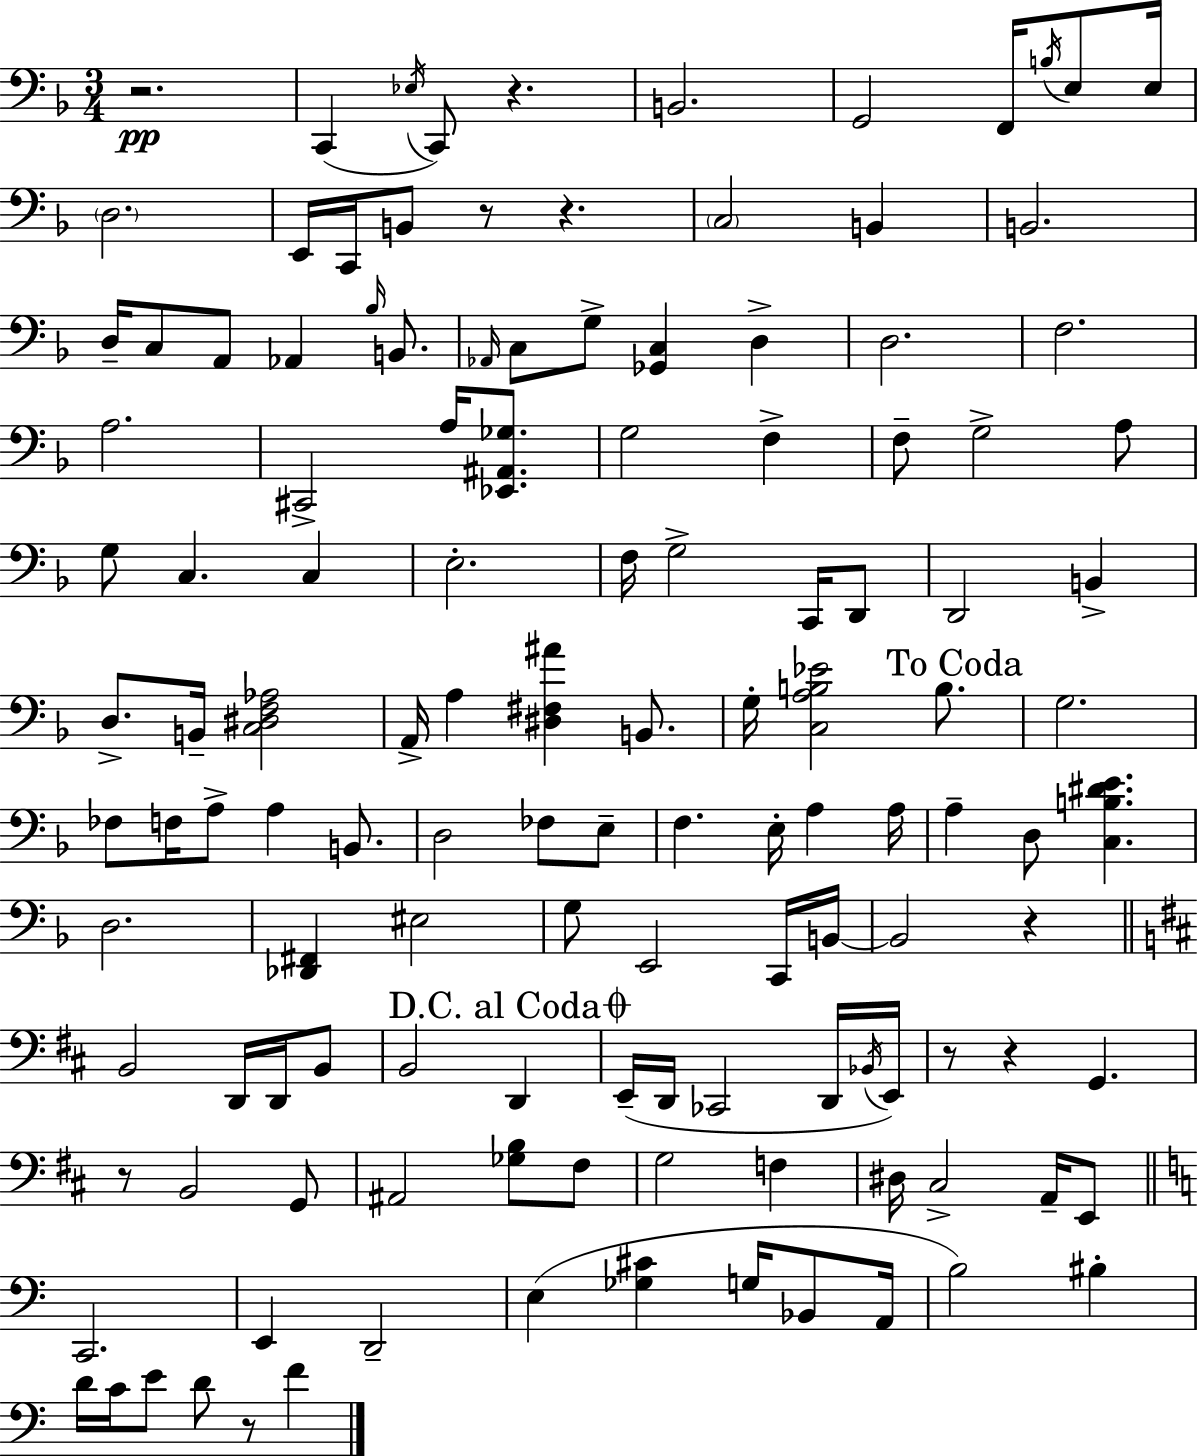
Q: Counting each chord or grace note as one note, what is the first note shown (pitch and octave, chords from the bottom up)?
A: C2